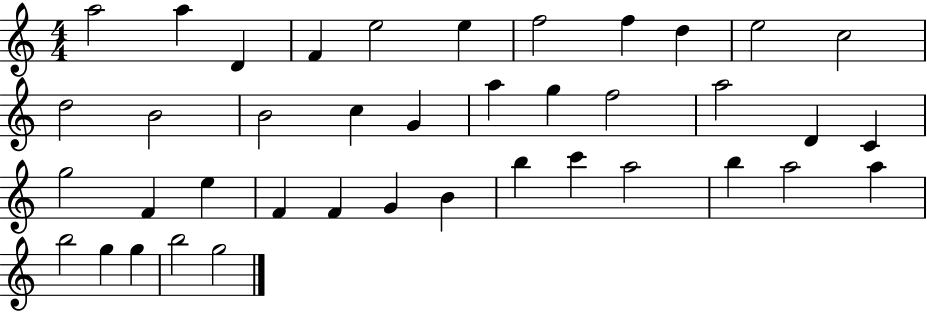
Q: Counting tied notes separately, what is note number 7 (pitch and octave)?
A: F5